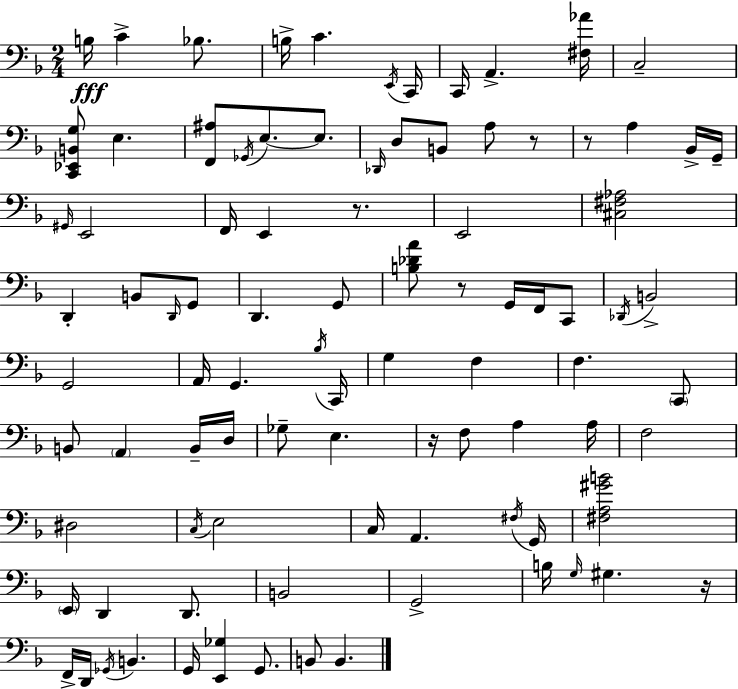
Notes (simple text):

B3/s C4/q Bb3/e. B3/s C4/q. {E2/s} C2/s C2/s A2/q. [F#3,Ab4]/s C3/h [C2,Eb2,B2,G3]/e E3/q. [F2,A#3]/e {Gb2/s} E3/e. E3/e. {Db2/s} D3/e B2/e A3/e R/e R/e A3/q Bb2/s G2/s {G#2/s} E2/h F2/s E2/q R/e. E2/h [C#3,F#3,Ab3]/h D2/q B2/e {D2/s} G2/e D2/q. G2/e [B3,Db4,A4]/e R/e G2/s F2/s C2/e {Db2/s} B2/h G2/h A2/s G2/q. {Bb3/s} C2/s G3/q F3/q F3/q. C2/e B2/e A2/q B2/s D3/s Gb3/e E3/q. R/s F3/e A3/q A3/s F3/h D#3/h {C3/s} E3/h C3/s A2/q. {F#3/s} G2/s [F#3,A3,G#4,B4]/h E2/s D2/q D2/e. B2/h G2/h B3/s {G3/s} G#3/q. R/s F2/s D2/s {Gb2/s} B2/q. G2/s [E2,Gb3]/q G2/e. B2/e B2/q.